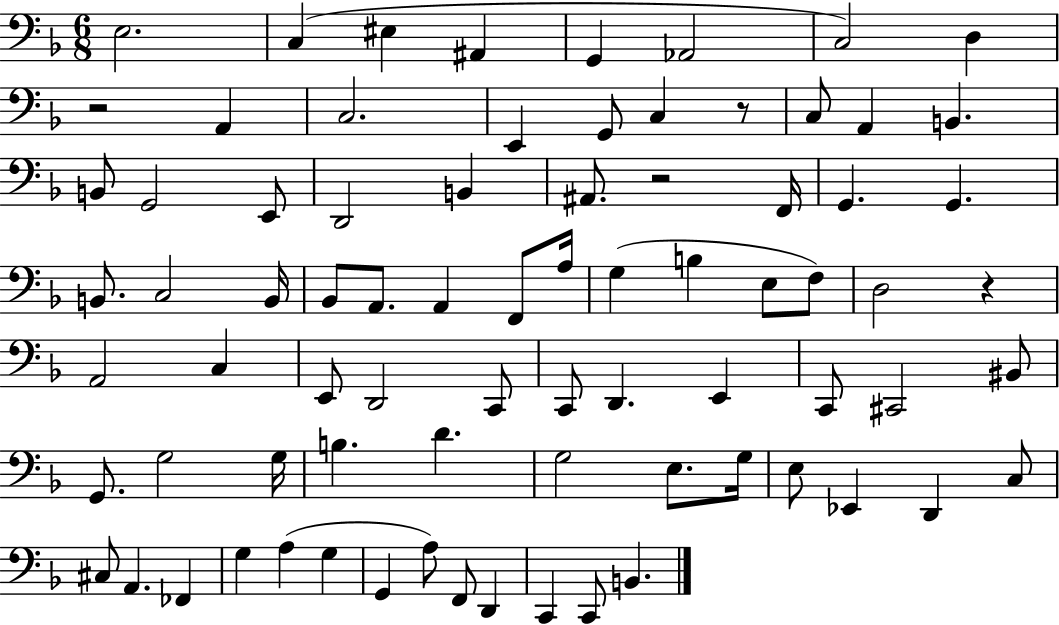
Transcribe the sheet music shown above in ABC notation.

X:1
T:
M:6/8
L:1/8
K:F clef=bass
E,6 | (C,2 ^E,2 ^A,,2 | G,,2 _A,,4 | C,4) D,2 |
z4 A,,2 | C,6 | E,,2 G,, C,2 z | C, A,,2 =B,,3 |
=B,, G,,4 E,, | D,,4 =B,,2 | ^A,,3/2 z4 F,,/2 | G,,3 G,,3 |
=B,,3/2 C,4 =B,,/2 | B,, A,,3/2 A,,2 F,, A,/2 | (G,2 =B,2 E, F,) | D,4 z2 |
A,,4 C,2 | E,, D,,4 C,, | C,, D,,3 E,,2 | C,, ^C,,4 ^B,, |
G,,3/2 G,4 G,/2 | =B,3 D3 | G,4 E,3/2 G,/2 | E, _E,,2 D,,2 C, |
^C, A,,3 _F,,2 | G,2 (A,2 G,2 | G,,2 A,) F,, D,,2 | C,,2 C,, =B,,3 |]